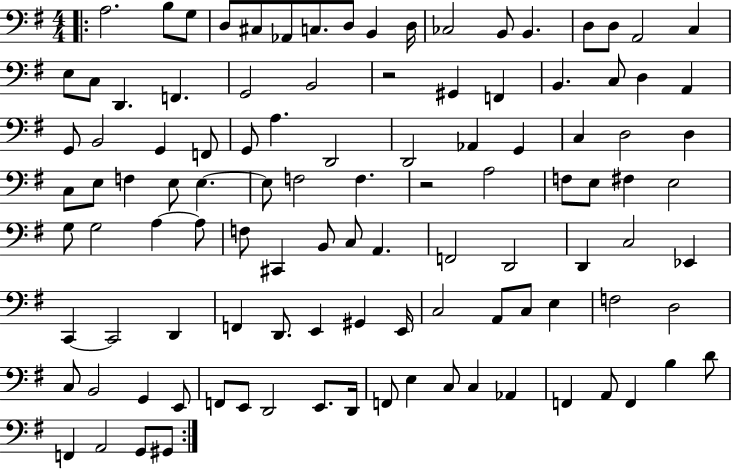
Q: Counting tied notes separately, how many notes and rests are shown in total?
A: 108